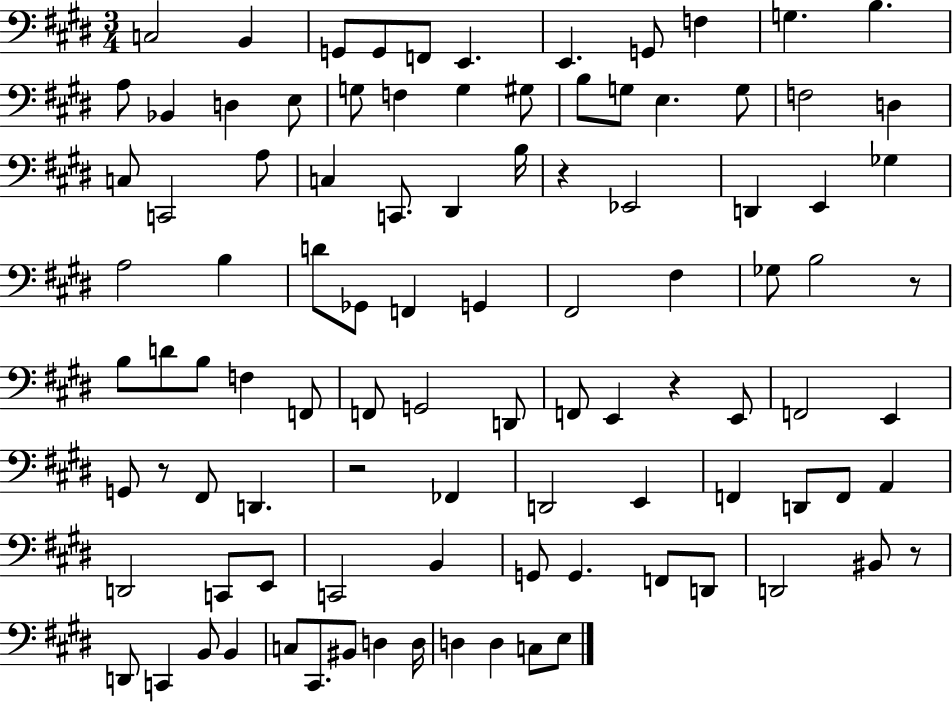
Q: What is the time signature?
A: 3/4